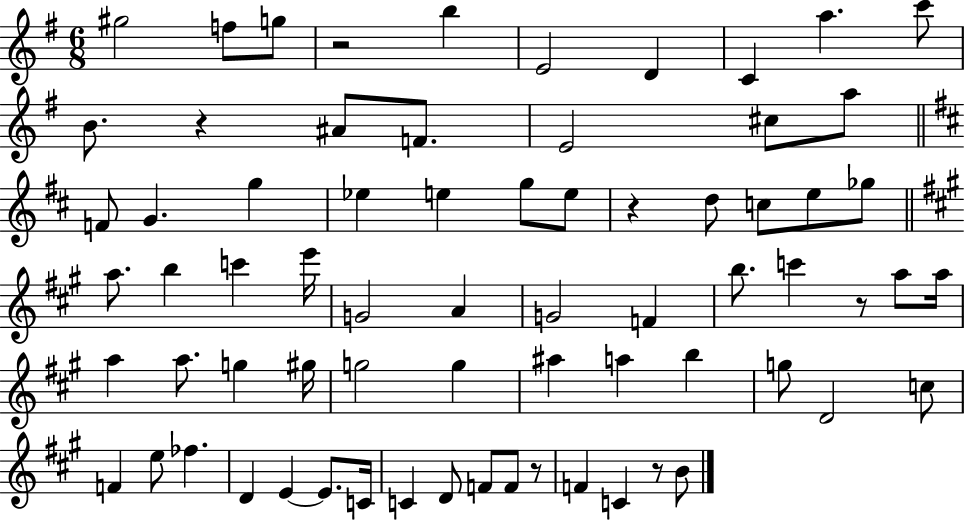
{
  \clef treble
  \numericTimeSignature
  \time 6/8
  \key g \major
  gis''2 f''8 g''8 | r2 b''4 | e'2 d'4 | c'4 a''4. c'''8 | \break b'8. r4 ais'8 f'8. | e'2 cis''8 a''8 | \bar "||" \break \key d \major f'8 g'4. g''4 | ees''4 e''4 g''8 e''8 | r4 d''8 c''8 e''8 ges''8 | \bar "||" \break \key a \major a''8. b''4 c'''4 e'''16 | g'2 a'4 | g'2 f'4 | b''8. c'''4 r8 a''8 a''16 | \break a''4 a''8. g''4 gis''16 | g''2 g''4 | ais''4 a''4 b''4 | g''8 d'2 c''8 | \break f'4 e''8 fes''4. | d'4 e'4~ e'8. c'16 | c'4 d'8 f'8 f'8 r8 | f'4 c'4 r8 b'8 | \break \bar "|."
}